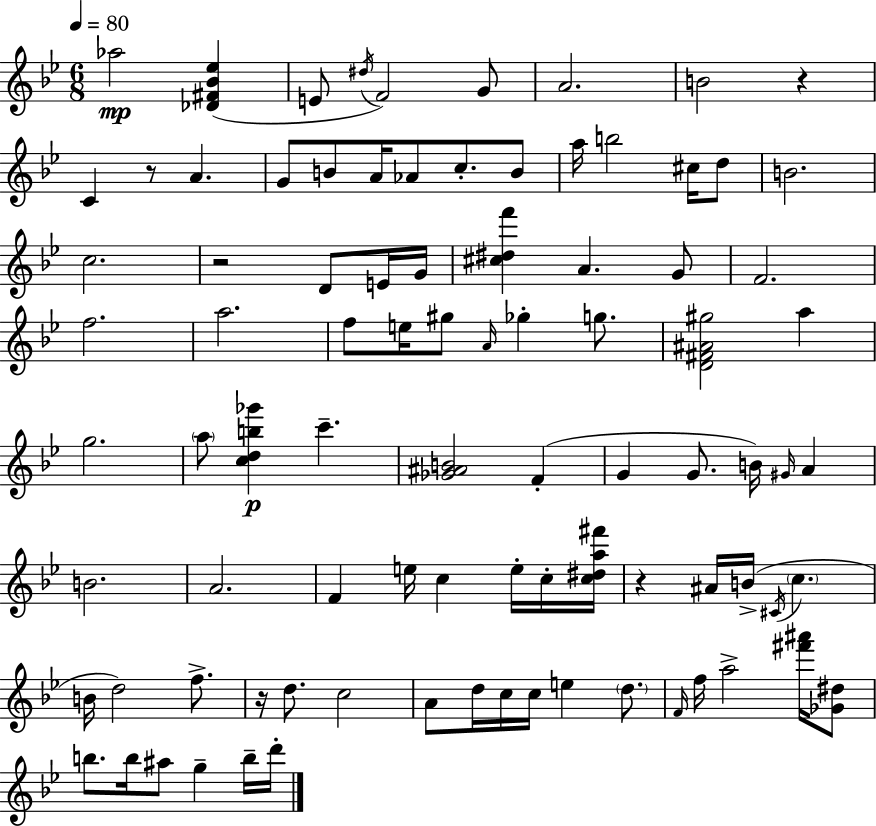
X:1
T:
M:6/8
L:1/8
Q:1/4=80
K:Bb
!mp!_a4 ([_D^FBe]2 | =E {/^d/2} F4) G | A6 | =B4 z2 |
C2 z A3 | G =B A/2 _A .c3/2 =B | a/2 =b4 ^c/2 d | =B6 |
c6 | z4 D =E/2 G/2 | [^c^df']2 A3 G | F6 |
f6 | a6 | f =e/2 ^g {A/2} ._g2 =g3/2 | [D^F^A^g]4 =a2 |
g6 | a !p![cd=b_g']2 !tenuto!c'3 | [_G^A=B]4 (.F2 | G2 G3/2 =B/2) {^G/2} A2 |
=B6 | A6 | F2 =e/2 c2 .=e/2 .c/2 [c^da^f']/2 | z2 ^A/2 (!accent!=B/2 {/^C/2} =c3 |
=B/2 d4) !accent!f3/2 | z/2 d3/2 c4 | A d/2 c/2 c/2 =e2 d3/2 | {F/2} f/2 !accent!a4 [^f'^a']/2 [_G^d] |
=b3/2 =b/2 ^a !tenuto!g2 !tenuto!=b/2 .d'/2 |]